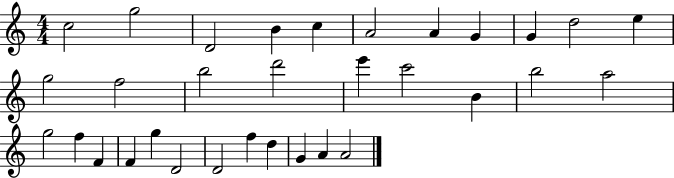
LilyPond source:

{
  \clef treble
  \numericTimeSignature
  \time 4/4
  \key c \major
  c''2 g''2 | d'2 b'4 c''4 | a'2 a'4 g'4 | g'4 d''2 e''4 | \break g''2 f''2 | b''2 d'''2 | e'''4 c'''2 b'4 | b''2 a''2 | \break g''2 f''4 f'4 | f'4 g''4 d'2 | d'2 f''4 d''4 | g'4 a'4 a'2 | \break \bar "|."
}